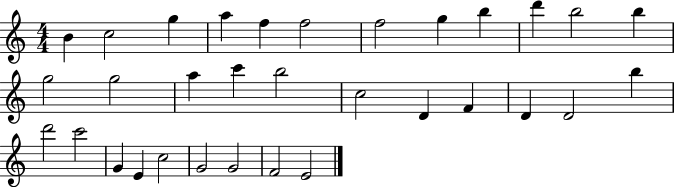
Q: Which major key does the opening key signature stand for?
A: C major